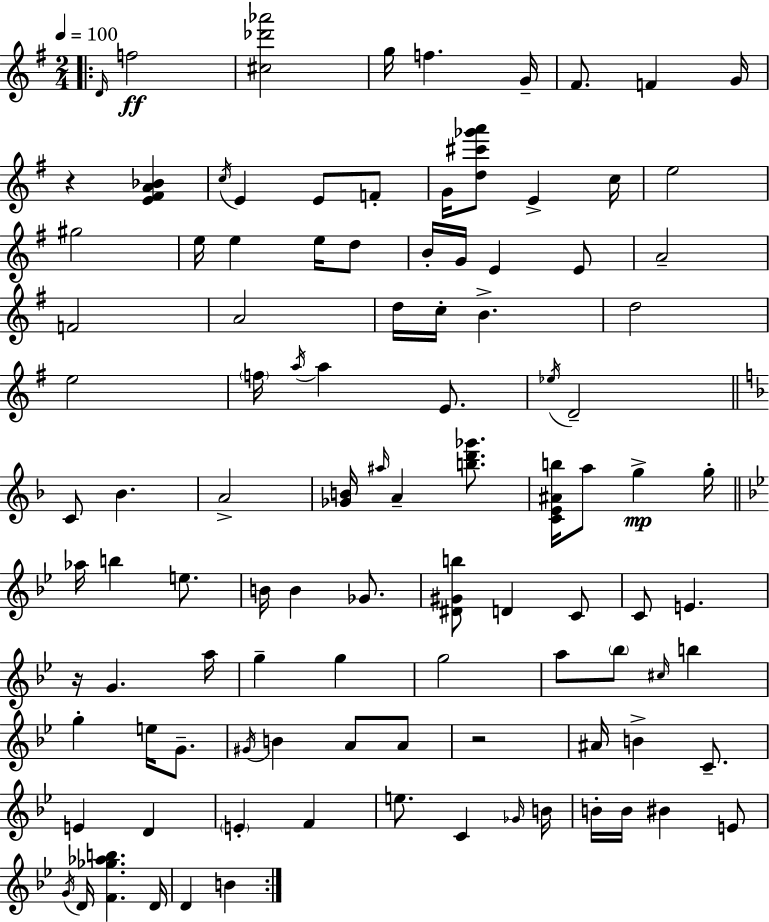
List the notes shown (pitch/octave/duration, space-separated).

{D4/s} F5/h [C#5,Db6,Ab6]/h G5/s F5/q. G4/s F#4/e. F4/q G4/s R/q [E4,F#4,A4,Bb4]/q {C5/s} E4/q E4/e F4/e G4/s [D5,C#6,Gb6,A6]/e E4/q C5/s E5/h G#5/h E5/s E5/q E5/s D5/e B4/s G4/s E4/q E4/e A4/h F4/h A4/h D5/s C5/s B4/q. D5/h E5/h F5/s {A5/s} A5/q E4/e. {Eb5/s} D4/h C4/e Bb4/q. A4/h [Gb4,B4]/s {A#5/s} A4/q [B5,D6,Gb6]/e. [C4,E4,A#4,B5]/s A5/e G5/q G5/s Ab5/s B5/q E5/e. B4/s B4/q Gb4/e. [D#4,G#4,B5]/e D4/q C4/e C4/e E4/q. R/s G4/q. A5/s G5/q G5/q G5/h A5/e Bb5/e {C#5/s} B5/q G5/q E5/s G4/e. {G#4/s} B4/q A4/e A4/e R/h A#4/s B4/q C4/e. E4/q D4/q E4/q F4/q E5/e. C4/q {Gb4/s} B4/s B4/s B4/s B#4/q E4/e {G4/s} D4/s [F4,Gb5,Ab5,B5]/q. D4/s D4/q B4/q